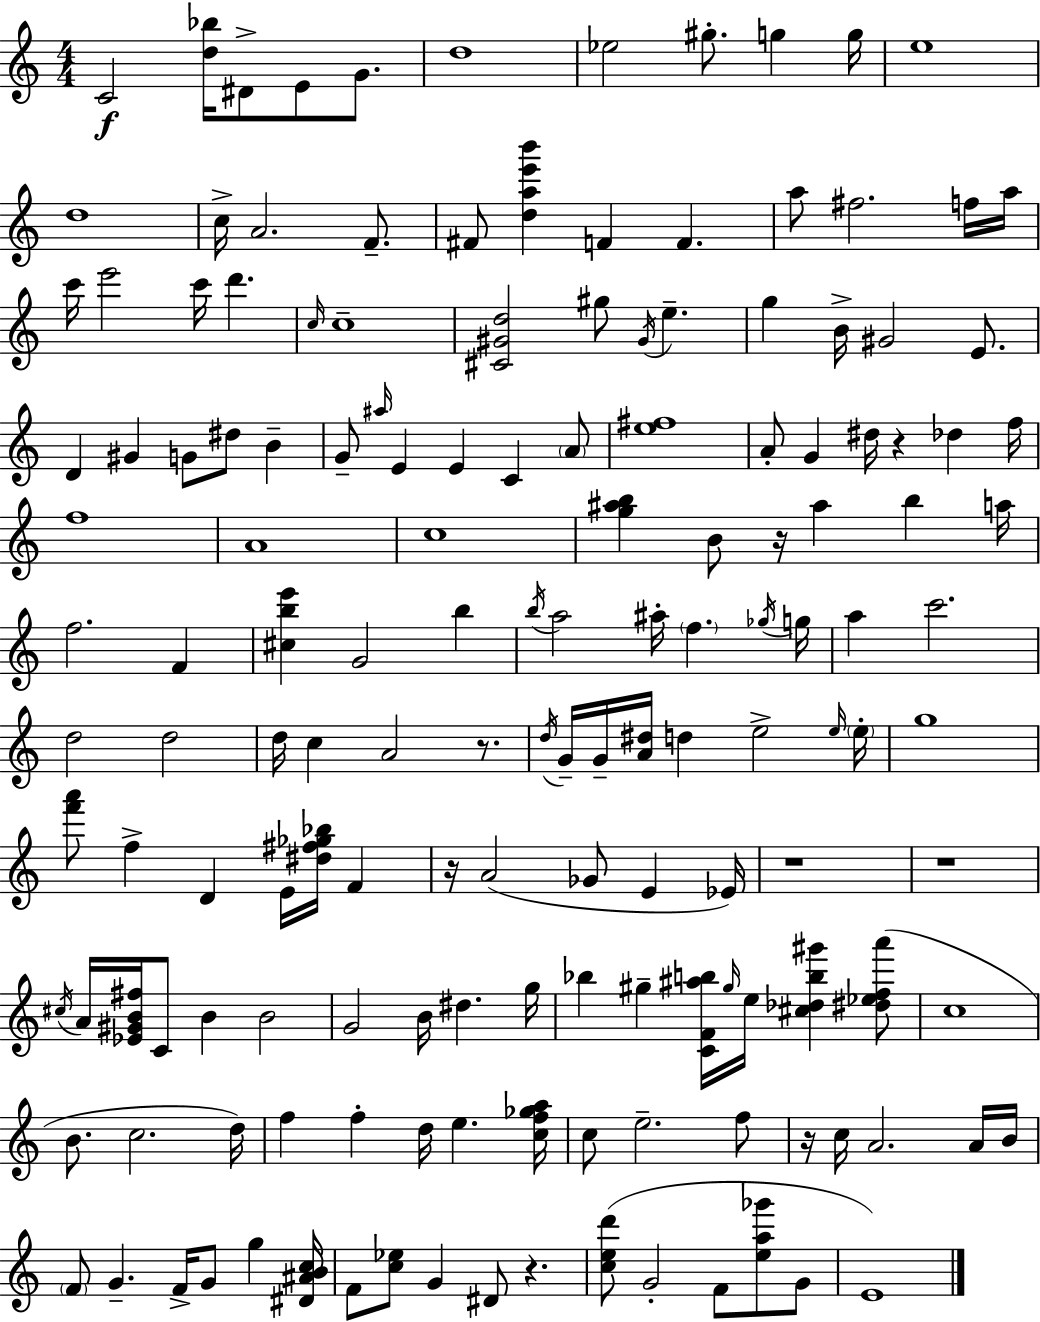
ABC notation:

X:1
T:
M:4/4
L:1/8
K:C
!f!C4 [d_b]/2 !accent!^D E G3/2 | d8 | _e4 .^g3/2 =g2 =g/2 | e8 |
d8 | !accent!c/2 A6 !tenuto!F3/2 | ^F [dae'b']2 =F2 =F3 | a ^f6 =f/2 a/2 |
c'/2 e'4 c'/2 d'3 | {c/2} !tenuto!c8 | [^C^Gd]4 ^g {/^G/2} !tenuto!e3 | g2 !accent!B/2 ^G4 E3/2 |
D2 ^G2 =G ^d !tenuto!B2 | !tenuto!G {^a/2} E2 E2 C2 =A | [e^f]8 | .A G2 ^d/2 z2 _d2 f/2 |
f8 | A8 | c8 | [g^ab]2 B z/2 ^a2 b2 =a/2 |
f6 F2 | [^cbe']2 G4 b2 | {/b/2} a4 .^a/2 f3 {/_g/2} =g/2 | a2 c'6 |
d4 d4 | d/2 c2 A4 z3/2 | {/d/2} !tenuto!G/2 !tenuto!G/2 [A^d]/2 =d2 !accent!e4 {e/2} .e/2 | g8 |
[f'a'] !accent!f2 D2 E/2 [^d^f_g_b]/2 =F2 | z/2 (A4 _G E2 _E/2) | z8 | z8 |
{/^c/2} A/2 [_E^GB^f]/2 =C B2 B4 | G4 B/2 ^d3 g/2 | _b2 !tenuto!^g2 [CF^a=b]/2 {^g/2} e/2 [^c_d=b^g']2 ([^d_ef=a'] | c8 |
B3/2 c6 d/2) | f2 .f2 d/2 e3 [cf_ga]/2 | c !tenuto!e6 f | z/2 c/2 A6 A/2 B/2 |
F !tenuto!G3 !accent!F/2 G g2 [^D^ABc]/2 | F [c_e] G2 ^D z3 | ([ced'] .G4 F [ea_g'] =G | E8) |]